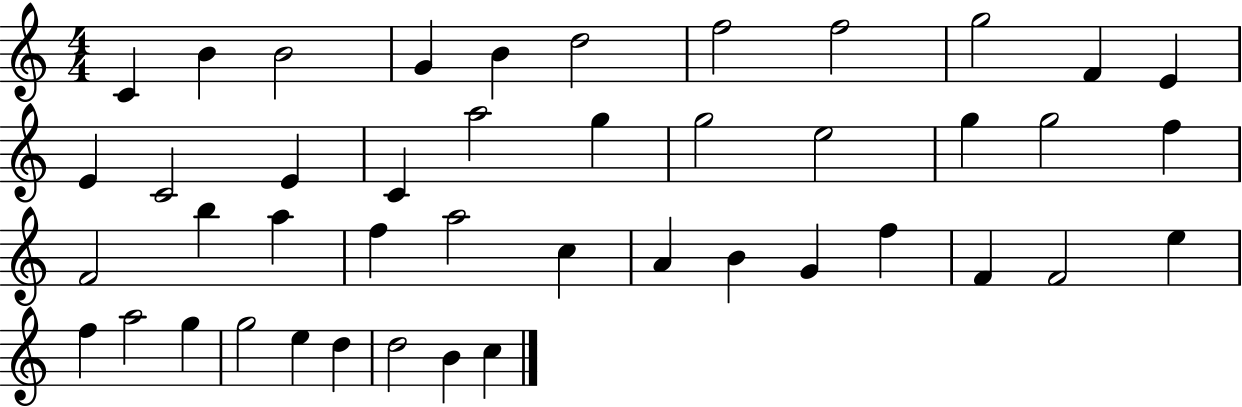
{
  \clef treble
  \numericTimeSignature
  \time 4/4
  \key c \major
  c'4 b'4 b'2 | g'4 b'4 d''2 | f''2 f''2 | g''2 f'4 e'4 | \break e'4 c'2 e'4 | c'4 a''2 g''4 | g''2 e''2 | g''4 g''2 f''4 | \break f'2 b''4 a''4 | f''4 a''2 c''4 | a'4 b'4 g'4 f''4 | f'4 f'2 e''4 | \break f''4 a''2 g''4 | g''2 e''4 d''4 | d''2 b'4 c''4 | \bar "|."
}